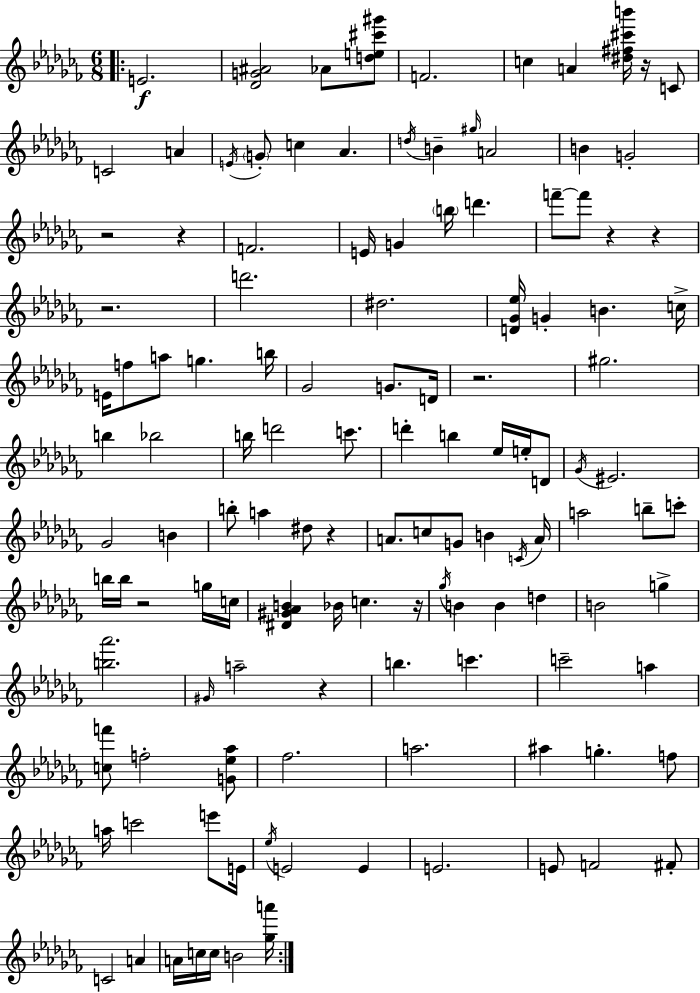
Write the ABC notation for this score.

X:1
T:
M:6/8
L:1/8
K:Abm
|: !f!=E6 | [D=G^A]4 _A [=d=e^c'^g'] | =F6 | =c2 =A2 [^d^f^c'=b']/2 z/2 =C |
=C4 =A2 | {/=E/2} .=G =c2 A3 | {/=d/2} !tenuto!=B2 {^g/2} =A4 | =B2 .=G4 |
z4 z2 | =F6 | =E/2 =G2 =b/2 =d'3 | !tenuto!=f'- =f' z2 z2 |
z6 | =d'6 | ^d6 | [=DGe]/2 .=G2 =B3 !accent!=c/2 |
=E/2 =f =a =g3 =b/2 | G4 =G3/2 =D/2 | z6 | ^g6 |
=b2 _b4 | =b/2 =d'4 =c'3/2 | .=d'2 =b2 e/2 .=e/2 =D | {/G/2} ^E6 |
G4 =B2 | .=b =a2 ^d z2 | =A3/2 =c =G =B2 {/=C/2} =A/2 | =a4 !tenuto!=b .=c' |
=b/2 =b/2 z4 =g/2 =c/2 | [^D^GA=B]2 _B/2 =c3 z/2 | {/g/2} =B2 =B2 =d2 | =B4 !accent!=g2 |
[=ba']6 | {^G/2} !tenuto!=a4 z2 | =b3 =c'3 | !tenuto!=c'4 =a2 |
[=c=f'] .=f4 [=Gea] | f6 | =a6 | ^a2 .=g3 =f |
=a/2 =c'4 =e' =E/2 | {/e/2} =E4 =E2 | =E6 | =E =F4 .^F |
=C4 =A2 | =A/2 =c/2 =c/2 =B4 [g=a']/2 :|